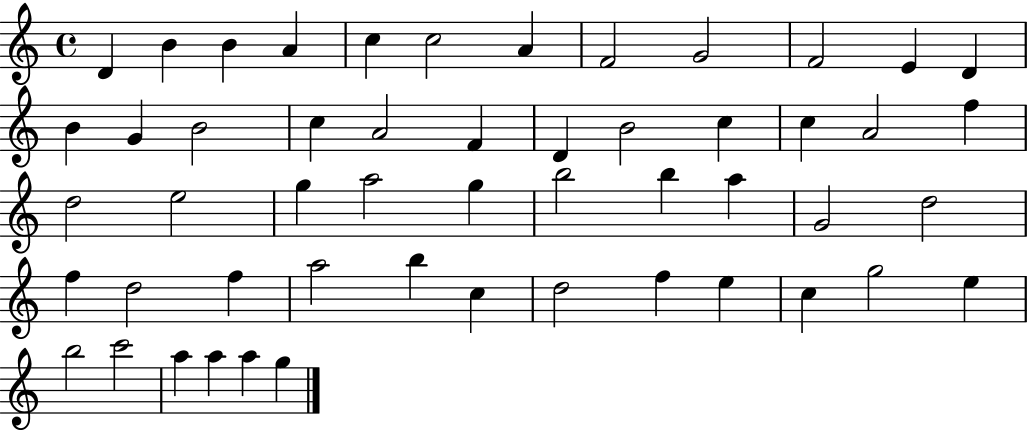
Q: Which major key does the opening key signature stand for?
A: C major